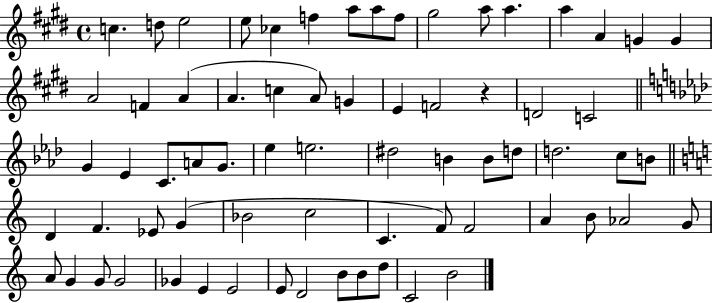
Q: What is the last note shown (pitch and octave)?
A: B4